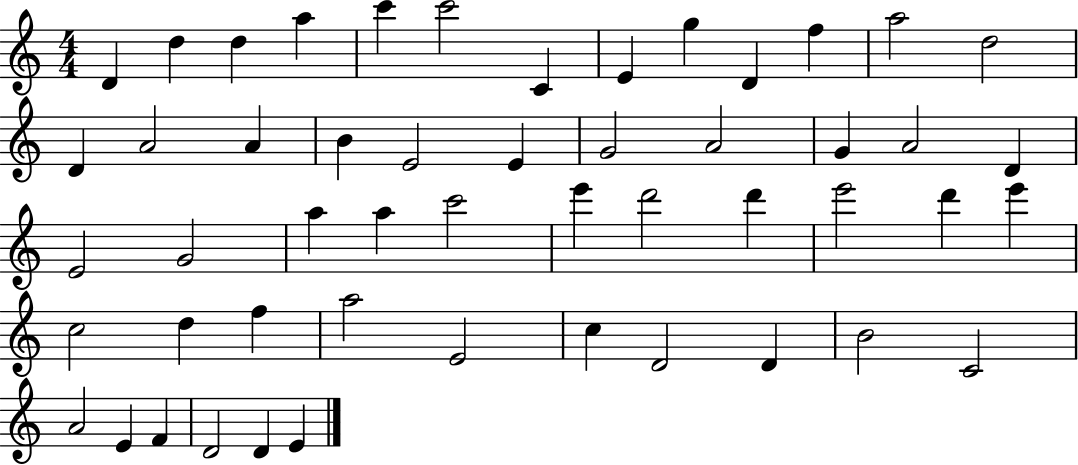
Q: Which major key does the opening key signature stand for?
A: C major